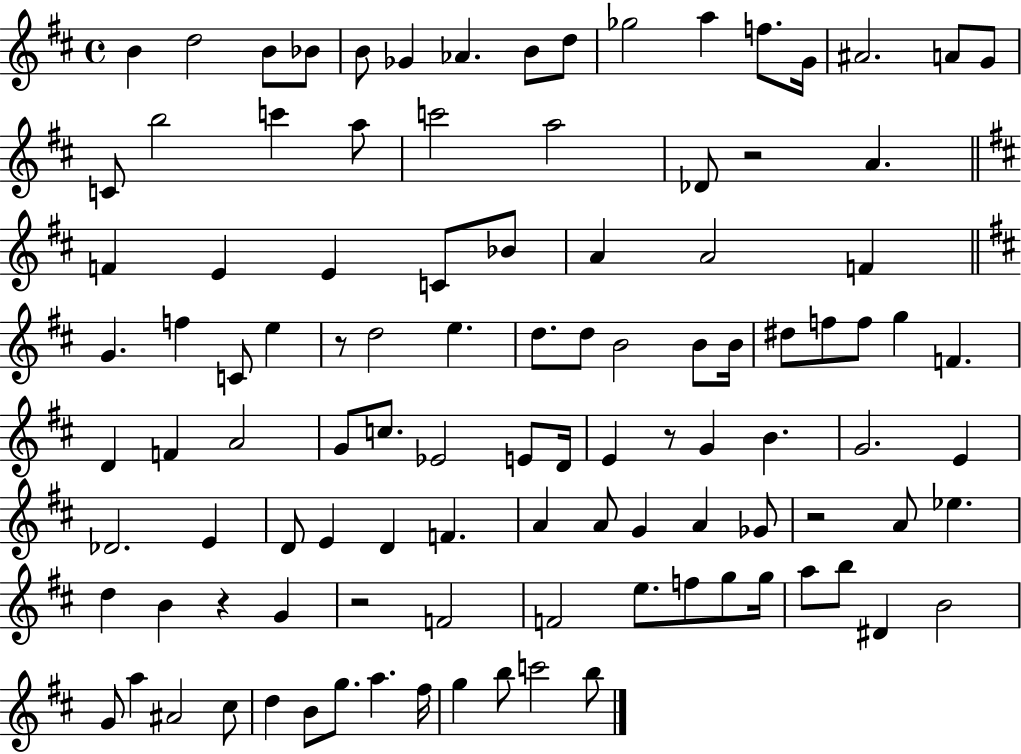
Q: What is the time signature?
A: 4/4